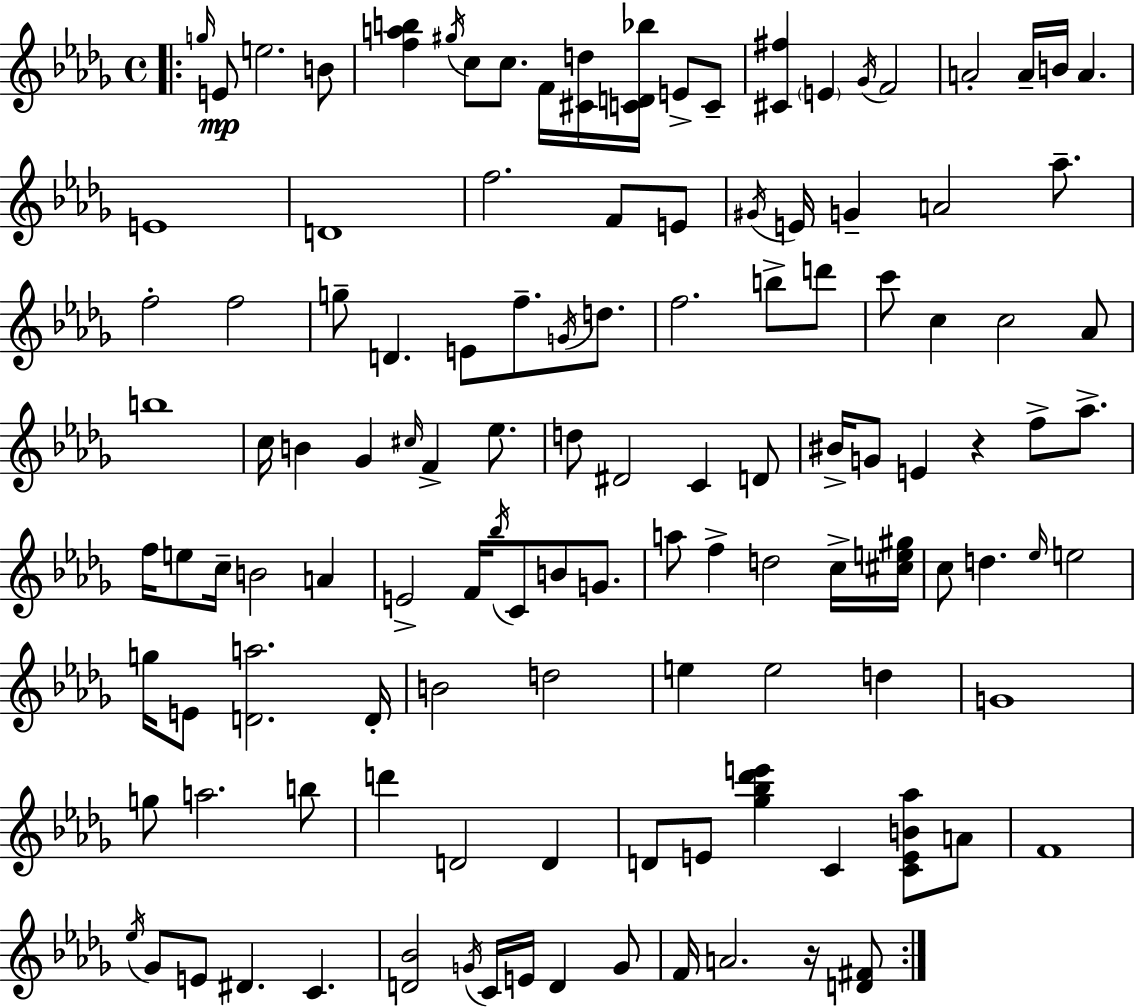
X:1
T:
M:C
L:1/8
K:Bbm
|: {=g/2} !mp!=E =e6 =B | [f=a=b]2 {/^g/2} c c3/2 F/2 [^C=d]/2 [=C=D_b]/2 !accent!=E !tenuto!=C | [^C^f]2 =E2 {/G/2} =F4 | .=A4 !tenuto!=A/2 =B/2 =A3 |
=E8 | =D8 | f6 F =E | {/^G/2} =E/2 !tenuto!=G2 =A4 !tenuto!_a3/2 |
.f4 f4 | !tenuto!=g =D3 =E !tenuto!f3/2 {/=G/2} =d3/2 | f6 !accent!=b =d' | c' c2 c4 A |
=b8 | c/2 =B2 G2 {^c/2} !accent!F2 e3/2 | =d ^D4 C2 =D | !accent!^B/2 =G =E2 z2 !accent!f !accent!a3/2 |
f/2 =e !tenuto!c/2 =B4 =A2 | !accent!=E4 F/2 {/b/2} C =B =G3/2 | =a !accent!f2 =d4 !accent!c/2 [^c=e^g]/2 | c =d3 {e/2} =e4 |
=g/2 =E [=D=a]6 .=D/2 | =B4 =d4 | =e2 =e4 =d2 | =G8 |
=g =a6 =b | =d'2 =D4 =D2 | =D =E [gb_d'=e']2 C2 [C=E=Ba] =A | F8 |
{/e/2} G =E ^D3 C3 | [=DB]4 {/=G/2} C/2 =E/2 =D2 =G | F/2 =A6 z/2 [=D^F] :|